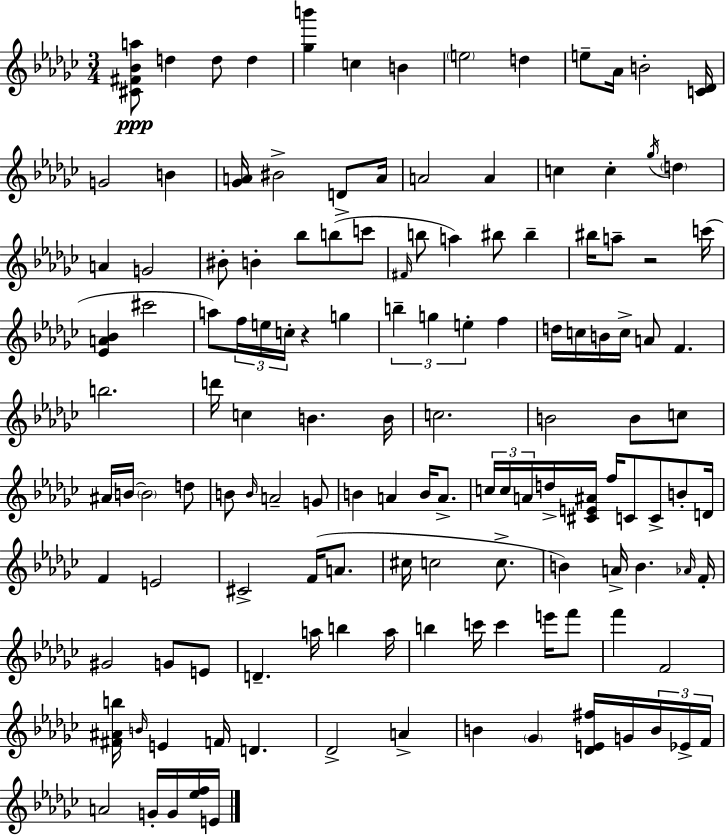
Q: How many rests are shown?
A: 2